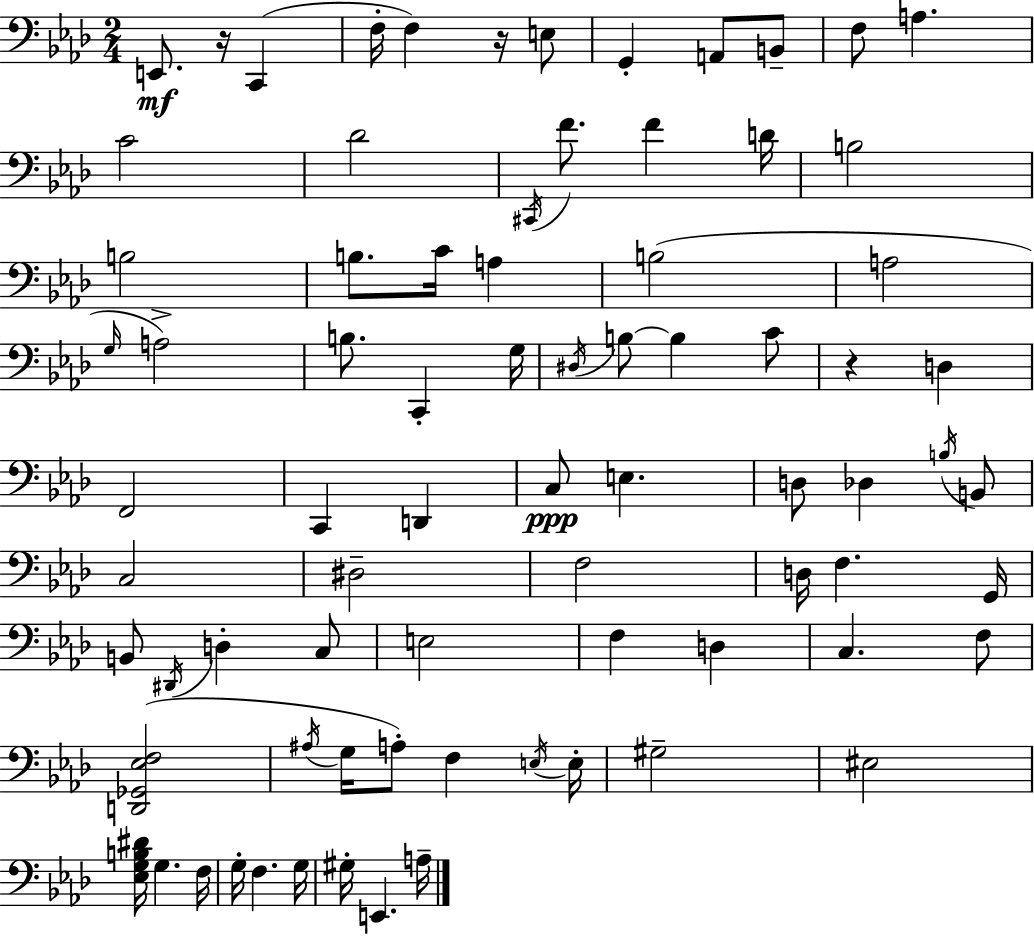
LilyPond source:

{
  \clef bass
  \numericTimeSignature
  \time 2/4
  \key aes \major
  e,8.\mf r16 c,4( | f16-. f4) r16 e8 | g,4-. a,8 b,8-- | f8 a4. | \break c'2 | des'2 | \acciaccatura { cis,16 } f'8. f'4 d'16 | b2 | \break b2 | b8. c'16 a4 | b2( | a2 | \break \grace { g16 }) a2-> | b8. c,4-. g16 | \acciaccatura { dis16 } b8~ b4 c'8 | r4 d4 | \break f,2 | c,4 d,4 | c8\ppp e4. | d8 des4 \acciaccatura { b16 } b,8 | \break c2 | dis2-- | f2 | d16 f4. g,16 | \break b,8 \acciaccatura { dis,16 } d4-. c8 | e2 | f4 d4 | c4. f8 | \break <d, ges, ees f>2( | \acciaccatura { ais16 } g16 a8-.) f4 \acciaccatura { e16 } e16-. | gis2-- | eis2 | \break <ees g b dis'>16 g4. f16 | g16-. f4. g16 | gis16-. e,4. a16-- | \bar "|."
}